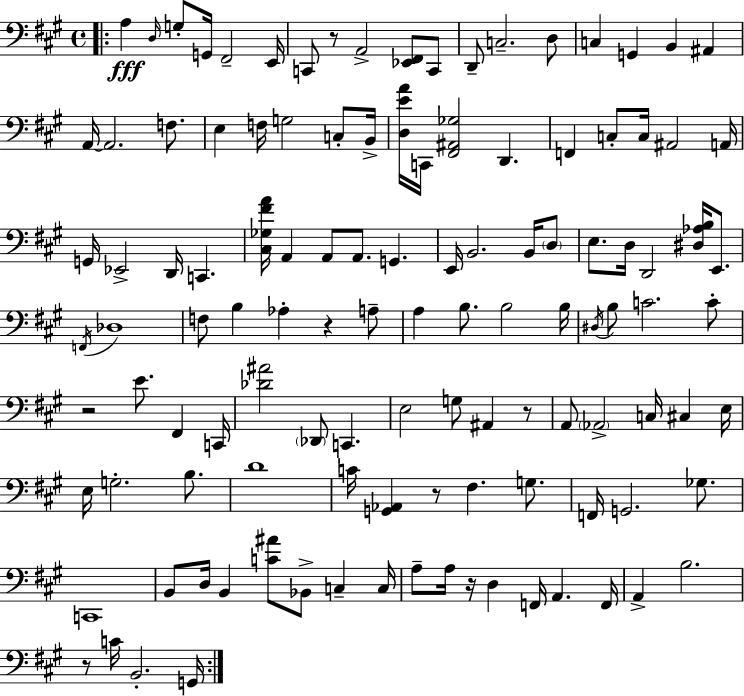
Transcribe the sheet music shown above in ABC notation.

X:1
T:
M:C
L:1/8
K:A clef=bass
|: !fff!A,2 {D,/2} .=G, =G,,/2 !tenuto!F,,4 E,,/2 | =C,, z !accent!A,,4 [_E,,F,,] =C,, | !tenuto!D,, !tenuto!=C,6 D, | =C,2 =G,,2 B,,2 ^A,,2 |
A,,/2- A,,6 =F,3/2 | E,2 =F,/2 =G,4 .=C, !accent!B,,/2 | [D,EA]/2 =C,,/2 [F,,^A,,_G,]4 D,,3 | =F,,2 .=C, =C,/2 ^A,,4 =A,,/2 |
=G,,/2 !accent!_E,,4 D,,/2 =C,,3 | [C,_G,FA]/2 A,,2 A,, A,,3/2 =G,,3 | E,,/2 B,,6 B,,/2 D, | E,3/2 D,/2 D,,4 [^D,_A,B,]/2 E,,3/2 |
{/=F,,/2} _D,8 | =F, B,2 ._A,2 z2 !tenuto!=A, | A,2 B,3/2 B,4 B,/2 | {/^D,/2} B, =C6 .=C |
z4 E3/2 F,,2 =C,,/2 | [_D^A]4 _D,, =C,,3 | E,4 =G, ^A,,2 z | A,, !accent!_A,,4 =C,/2 ^C,2 E,/2 |
E,/2 .=G,6 B,3/2 | D8 | =C/2 [=G,,_A,,]2 z F,3 =G,3/2 | =F,,/2 =G,,6 _G,3/2 |
=C,,8 | B,, D,/2 B,,2 [=C^A] !accent!_B,, !tenuto!=C,2 =C,/2 | !tenuto!A, A,/2 z/2 D,2 =F,,/2 A,,3 =F,,/2 | !accent!A,,2 B,6 |
z =C/2 .B,,6 =G,,/2 :|